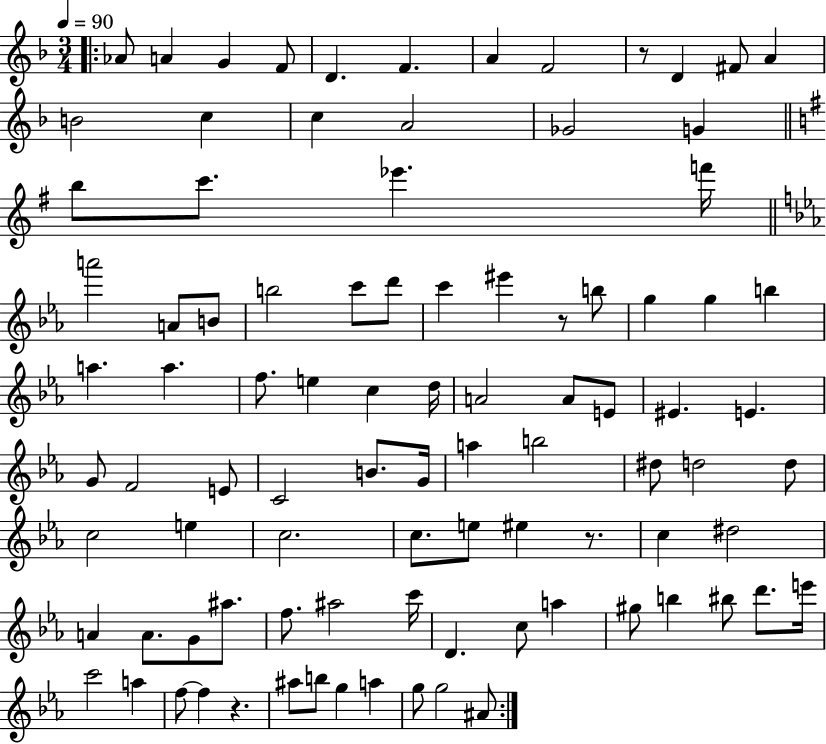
Ab4/e A4/q G4/q F4/e D4/q. F4/q. A4/q F4/h R/e D4/q F#4/e A4/q B4/h C5/q C5/q A4/h Gb4/h G4/q B5/e C6/e. Eb6/q. F6/s A6/h A4/e B4/e B5/h C6/e D6/e C6/q E#6/q R/e B5/e G5/q G5/q B5/q A5/q. A5/q. F5/e. E5/q C5/q D5/s A4/h A4/e E4/e E#4/q. E4/q. G4/e F4/h E4/e C4/h B4/e. G4/s A5/q B5/h D#5/e D5/h D5/e C5/h E5/q C5/h. C5/e. E5/e E#5/q R/e. C5/q D#5/h A4/q A4/e. G4/e A#5/e. F5/e. A#5/h C6/s D4/q. C5/e A5/q G#5/e B5/q B#5/e D6/e. E6/s C6/h A5/q F5/e F5/q R/q. A#5/e B5/e G5/q A5/q G5/e G5/h A#4/e